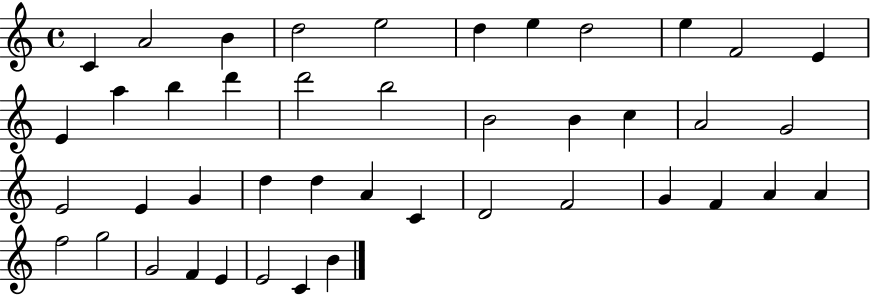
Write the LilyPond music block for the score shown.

{
  \clef treble
  \time 4/4
  \defaultTimeSignature
  \key c \major
  c'4 a'2 b'4 | d''2 e''2 | d''4 e''4 d''2 | e''4 f'2 e'4 | \break e'4 a''4 b''4 d'''4 | d'''2 b''2 | b'2 b'4 c''4 | a'2 g'2 | \break e'2 e'4 g'4 | d''4 d''4 a'4 c'4 | d'2 f'2 | g'4 f'4 a'4 a'4 | \break f''2 g''2 | g'2 f'4 e'4 | e'2 c'4 b'4 | \bar "|."
}